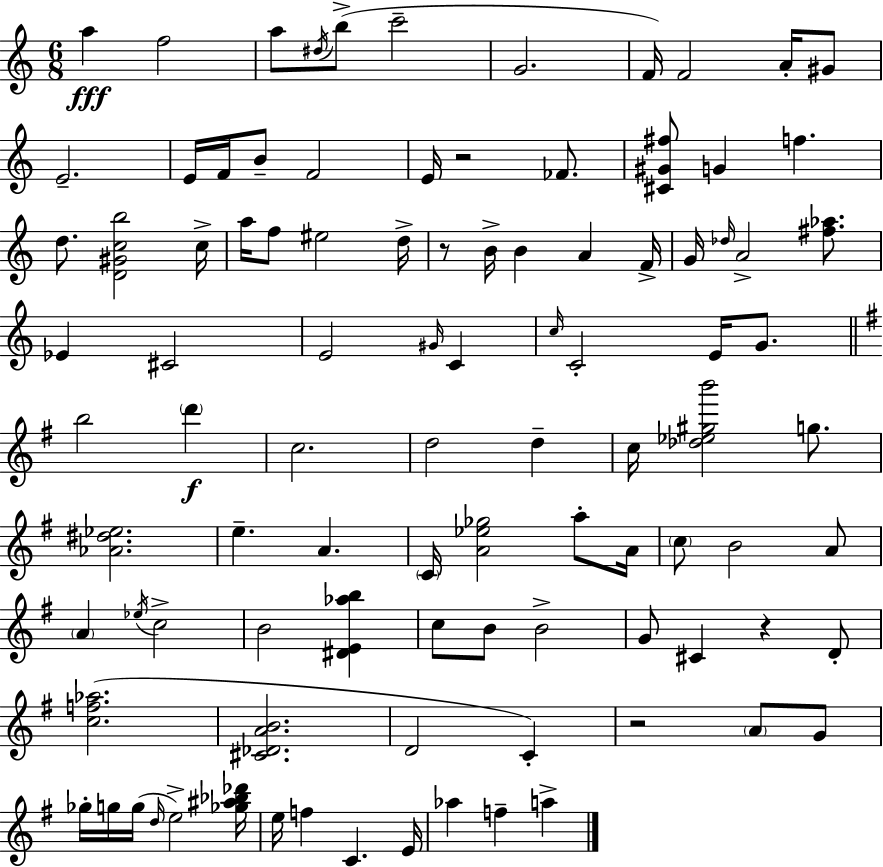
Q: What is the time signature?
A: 6/8